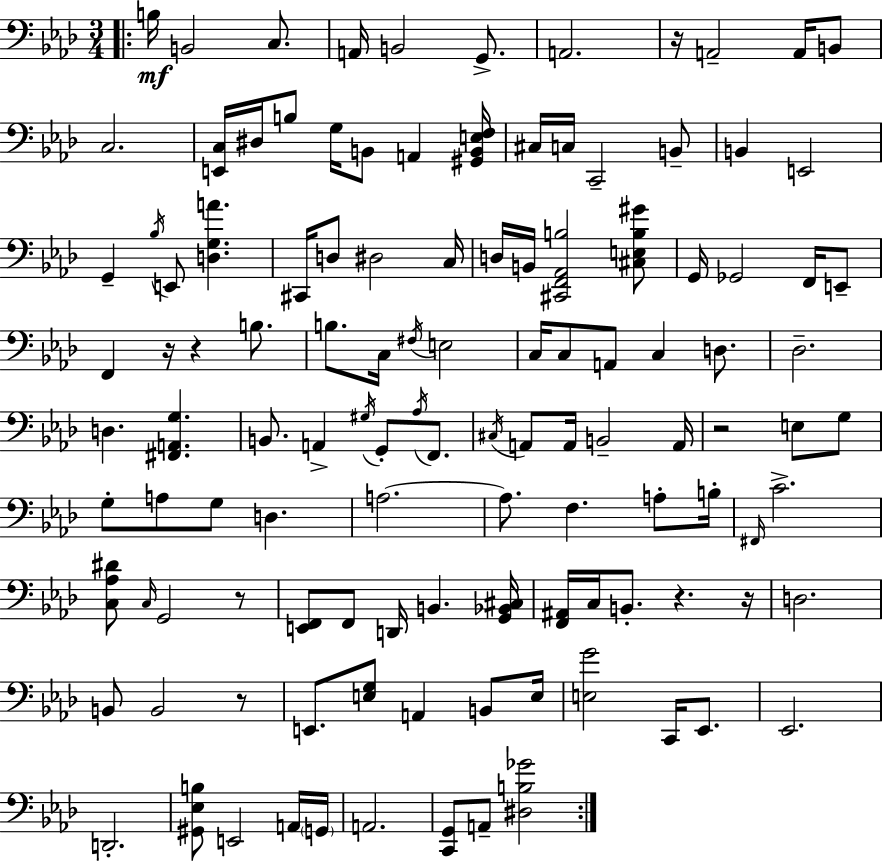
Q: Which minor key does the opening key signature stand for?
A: F minor